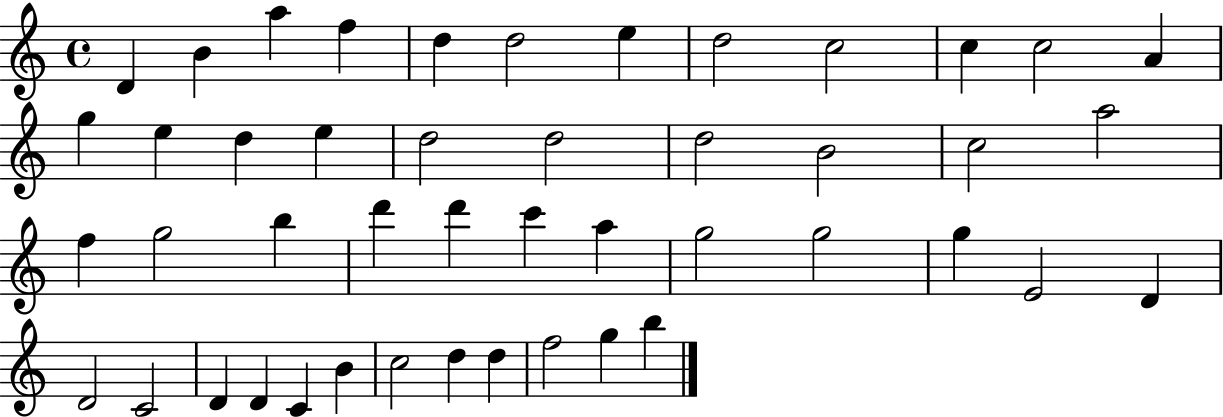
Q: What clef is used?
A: treble